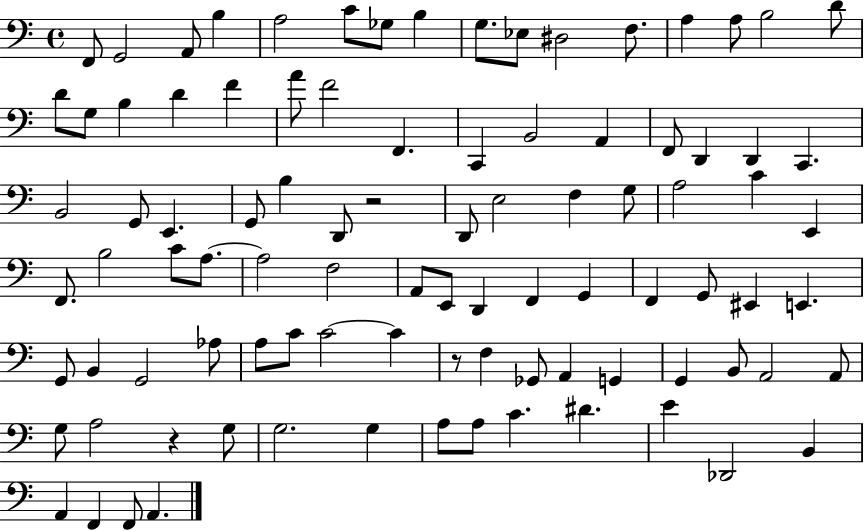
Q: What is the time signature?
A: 4/4